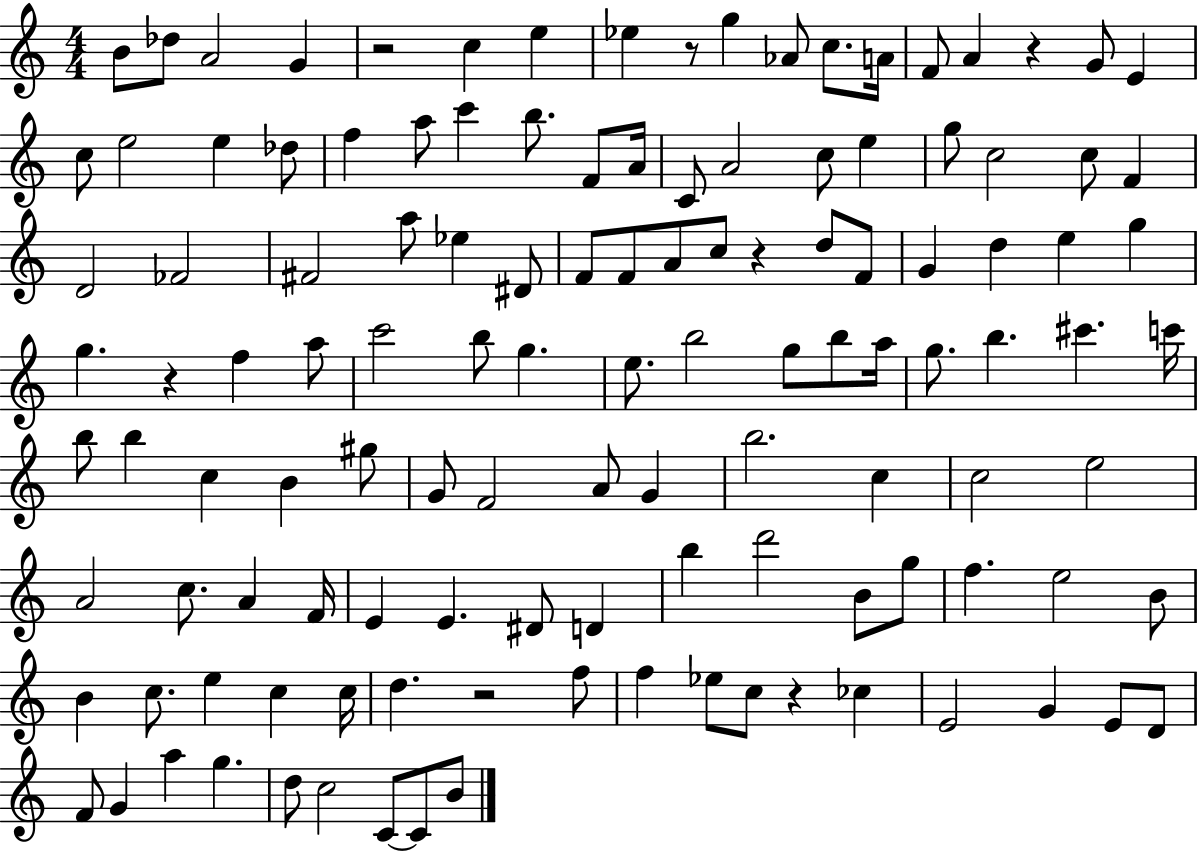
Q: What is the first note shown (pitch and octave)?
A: B4